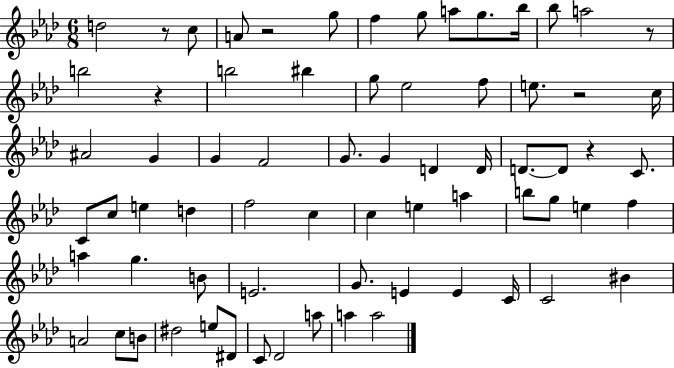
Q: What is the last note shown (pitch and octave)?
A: A5